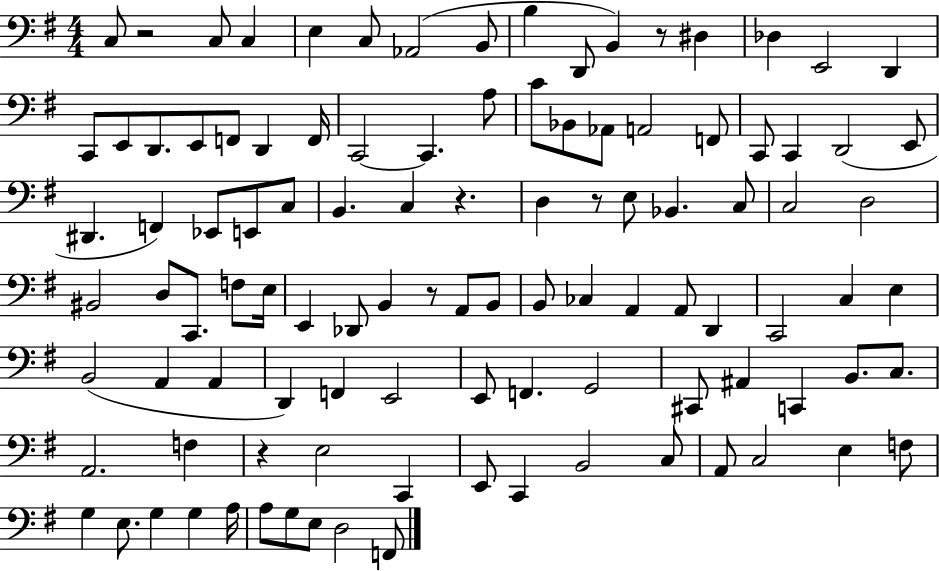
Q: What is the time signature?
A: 4/4